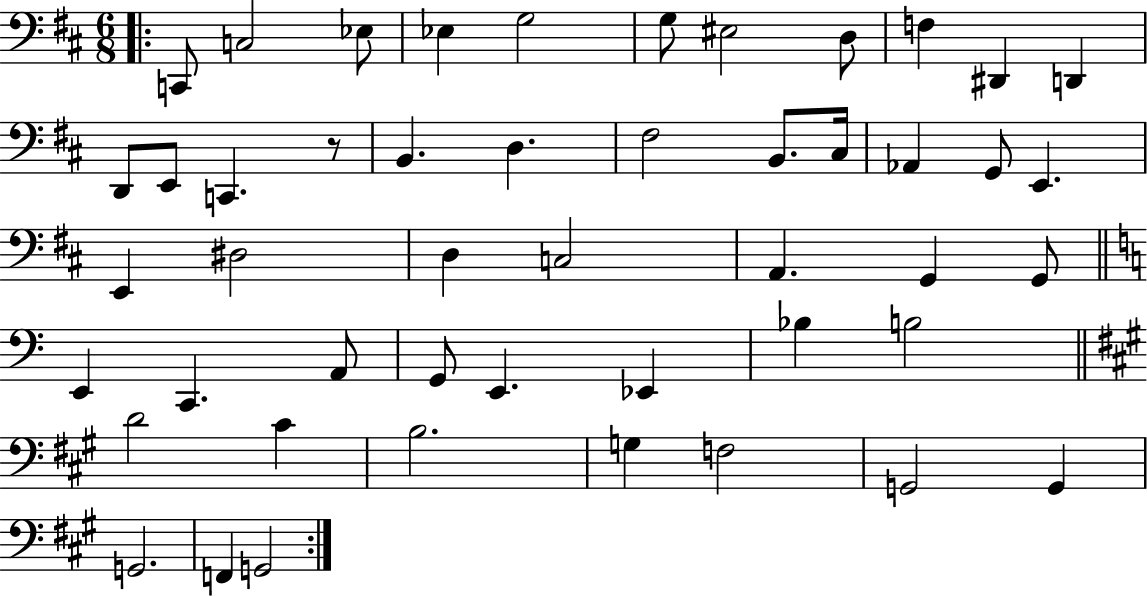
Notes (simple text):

C2/e C3/h Eb3/e Eb3/q G3/h G3/e E#3/h D3/e F3/q D#2/q D2/q D2/e E2/e C2/q. R/e B2/q. D3/q. F#3/h B2/e. C#3/s Ab2/q G2/e E2/q. E2/q D#3/h D3/q C3/h A2/q. G2/q G2/e E2/q C2/q. A2/e G2/e E2/q. Eb2/q Bb3/q B3/h D4/h C#4/q B3/h. G3/q F3/h G2/h G2/q G2/h. F2/q G2/h